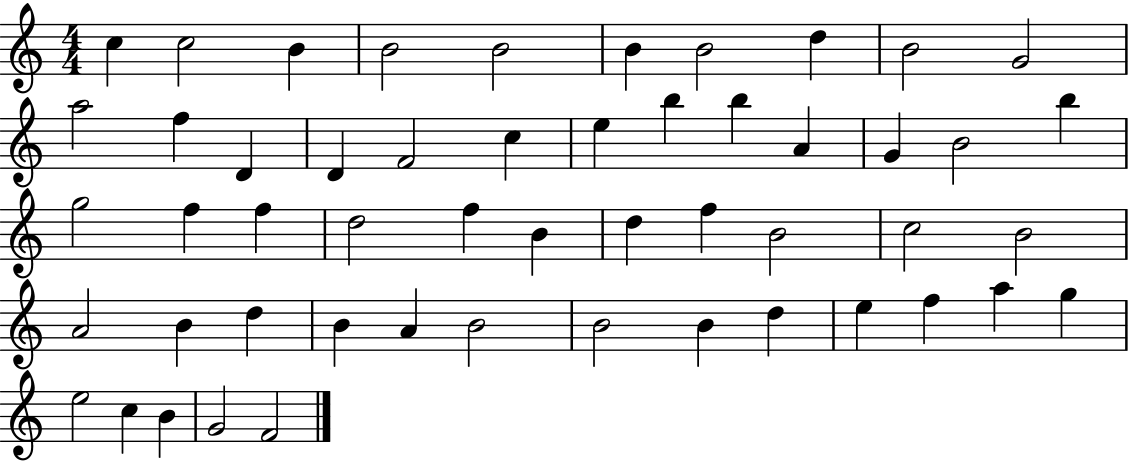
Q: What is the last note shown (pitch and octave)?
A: F4